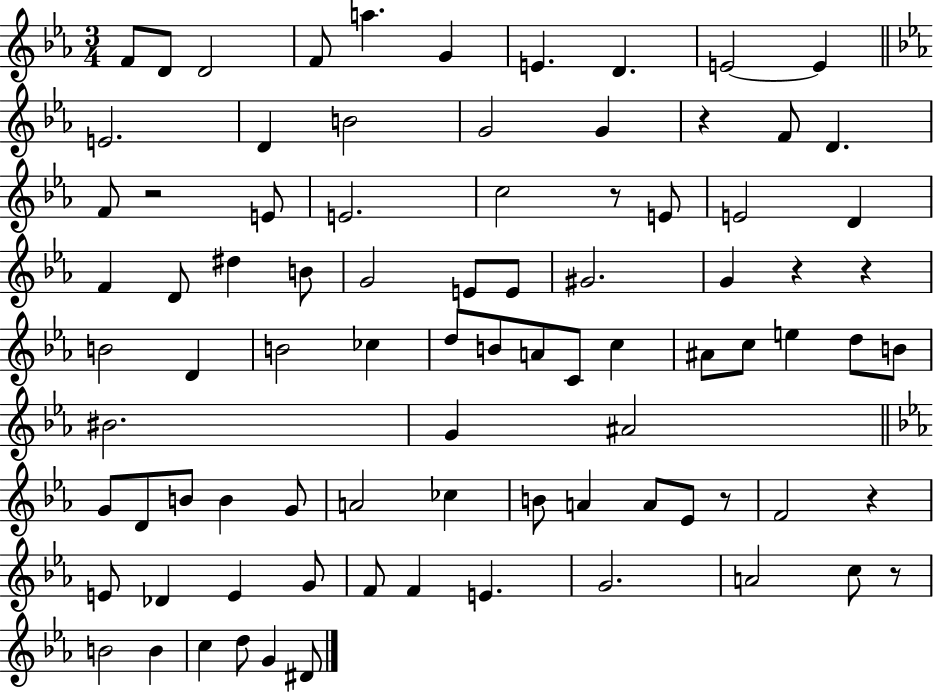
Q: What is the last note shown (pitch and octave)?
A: D#4